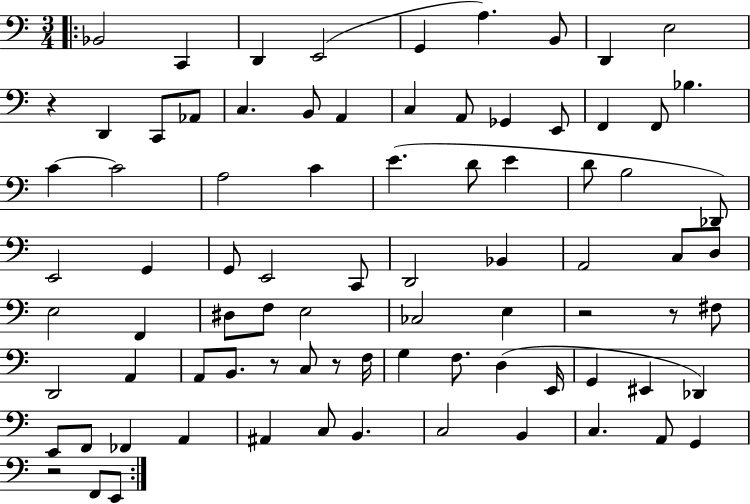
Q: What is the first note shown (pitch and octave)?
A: Bb2